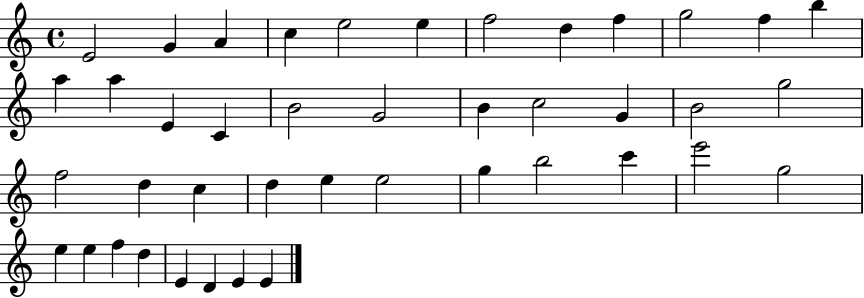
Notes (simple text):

E4/h G4/q A4/q C5/q E5/h E5/q F5/h D5/q F5/q G5/h F5/q B5/q A5/q A5/q E4/q C4/q B4/h G4/h B4/q C5/h G4/q B4/h G5/h F5/h D5/q C5/q D5/q E5/q E5/h G5/q B5/h C6/q E6/h G5/h E5/q E5/q F5/q D5/q E4/q D4/q E4/q E4/q